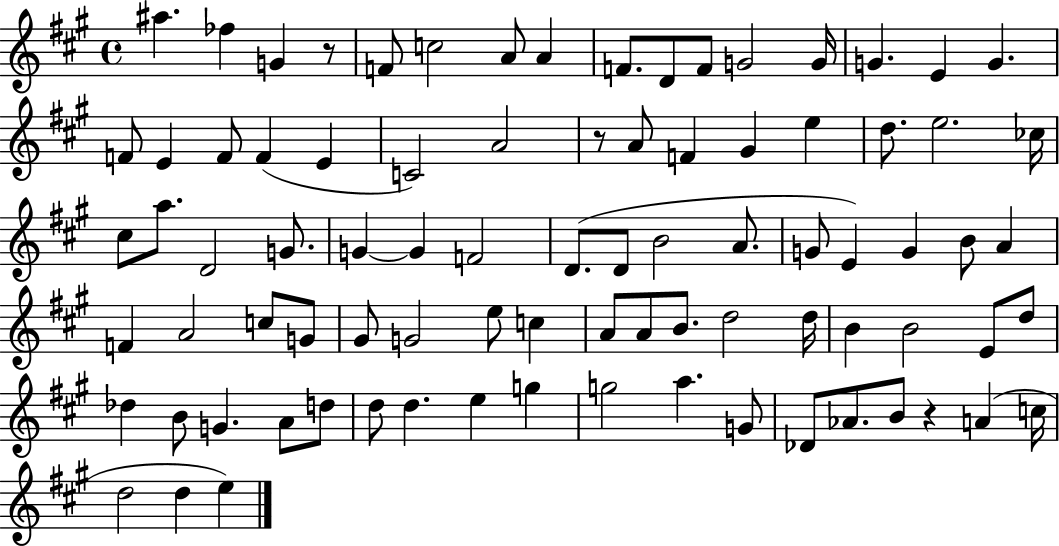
A#5/q. Fb5/q G4/q R/e F4/e C5/h A4/e A4/q F4/e. D4/e F4/e G4/h G4/s G4/q. E4/q G4/q. F4/e E4/q F4/e F4/q E4/q C4/h A4/h R/e A4/e F4/q G#4/q E5/q D5/e. E5/h. Cb5/s C#5/e A5/e. D4/h G4/e. G4/q G4/q F4/h D4/e. D4/e B4/h A4/e. G4/e E4/q G4/q B4/e A4/q F4/q A4/h C5/e G4/e G#4/e G4/h E5/e C5/q A4/e A4/e B4/e. D5/h D5/s B4/q B4/h E4/e D5/e Db5/q B4/e G4/q. A4/e D5/e D5/e D5/q. E5/q G5/q G5/h A5/q. G4/e Db4/e Ab4/e. B4/e R/q A4/q C5/s D5/h D5/q E5/q